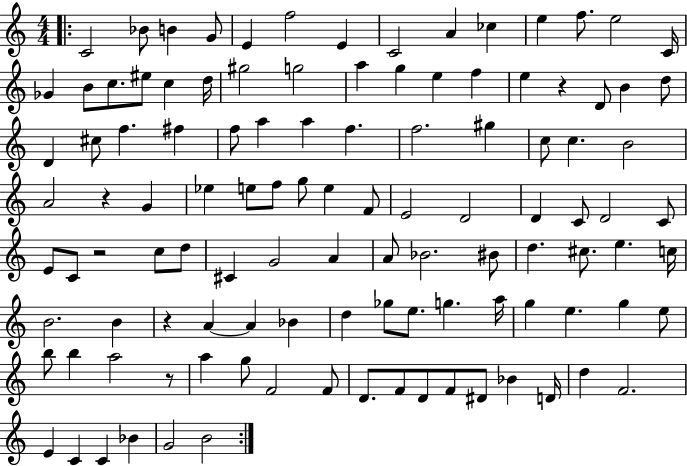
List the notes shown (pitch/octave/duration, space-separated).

C4/h Bb4/e B4/q G4/e E4/q F5/h E4/q C4/h A4/q Cb5/q E5/q F5/e. E5/h C4/s Gb4/q B4/e C5/e. E#5/e C5/q D5/s G#5/h G5/h A5/q G5/q E5/q F5/q E5/q R/q D4/e B4/q D5/e D4/q C#5/e F5/q. F#5/q F5/e A5/q A5/q F5/q. F5/h. G#5/q C5/e C5/q. B4/h A4/h R/q G4/q Eb5/q E5/e F5/e G5/e E5/q F4/e E4/h D4/h D4/q C4/e D4/h C4/e E4/e C4/e R/h C5/e D5/e C#4/q G4/h A4/q A4/e Bb4/h. B#4/e D5/q. C#5/e. E5/q. C5/s B4/h. B4/q R/q A4/q A4/q Bb4/q D5/q Gb5/e E5/e. G5/q. A5/s G5/q E5/q. G5/q E5/e B5/e B5/q A5/h R/e A5/q G5/e F4/h F4/e D4/e. F4/e D4/e F4/e D#4/e Bb4/q D4/s D5/q F4/h. E4/q C4/q C4/q Bb4/q G4/h B4/h